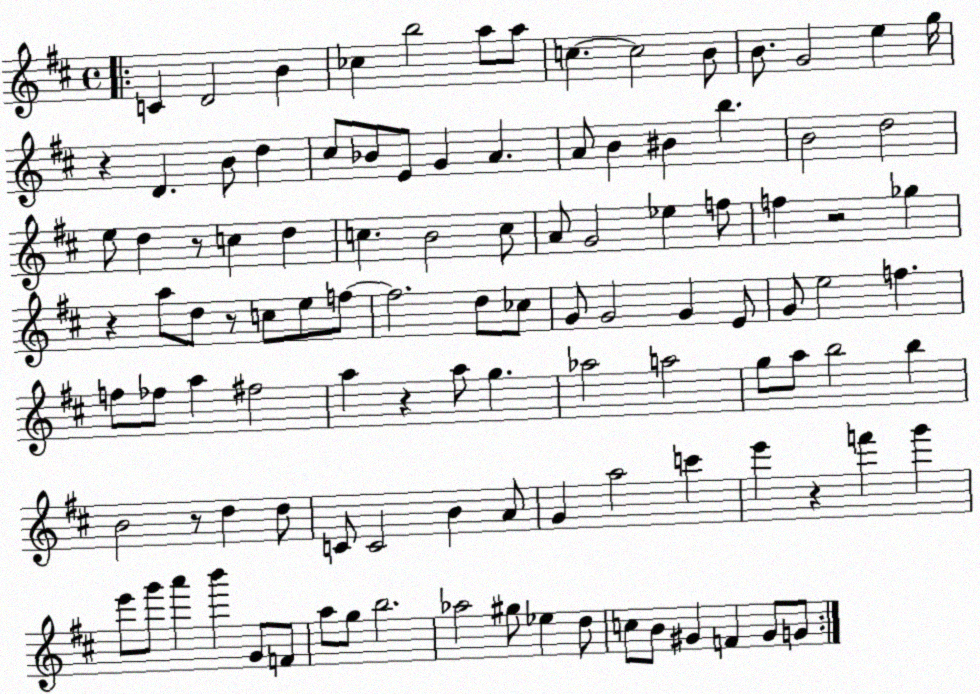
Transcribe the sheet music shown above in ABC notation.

X:1
T:
M:C
L:1/8
K:D
|: =C2 D4 B2 | _c2 b4 a a | =c3- =c4 B | B3/2 G4 e2 g/2 |
z2 D3 B d2 | c _B E G2 A3 | A B2 ^B2 =b3 | B4 d4 |
e d2 z =c2 d2 | =c3 B4 =c | A G4 _e2 =f | =f2 z4 _g2 |
z2 a d z =c e =f- | =f6 d _c | G G4 G2 E | G e4 =f3 |
=f _f a2 ^f4 | a2 z2 a g3 | _a4 =a4 | g a b4 b2 |
B4 z d2 d | =C =C4 B2 A | G2 a4 =c'2 | e'2 z2 =f'2 g'2 |
e' g' a'2 b'2 G =F | a g b6 | _a4 ^g _e2 d | =c B ^G2 =F2 ^G =G :|